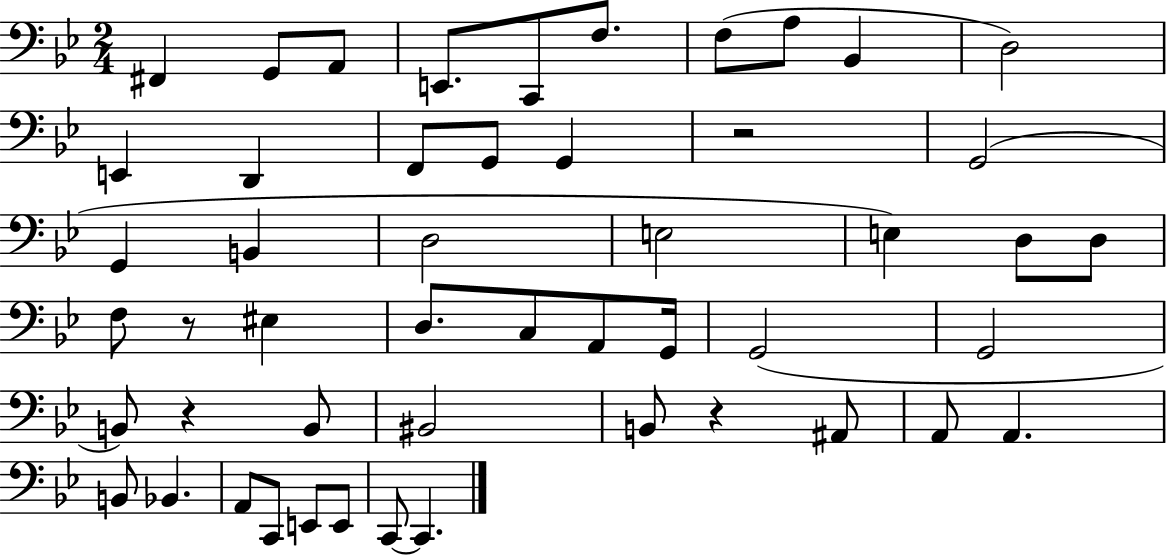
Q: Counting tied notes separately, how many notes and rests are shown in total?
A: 50